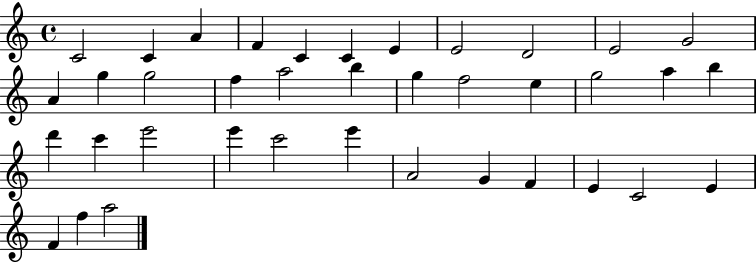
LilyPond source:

{
  \clef treble
  \time 4/4
  \defaultTimeSignature
  \key c \major
  c'2 c'4 a'4 | f'4 c'4 c'4 e'4 | e'2 d'2 | e'2 g'2 | \break a'4 g''4 g''2 | f''4 a''2 b''4 | g''4 f''2 e''4 | g''2 a''4 b''4 | \break d'''4 c'''4 e'''2 | e'''4 c'''2 e'''4 | a'2 g'4 f'4 | e'4 c'2 e'4 | \break f'4 f''4 a''2 | \bar "|."
}